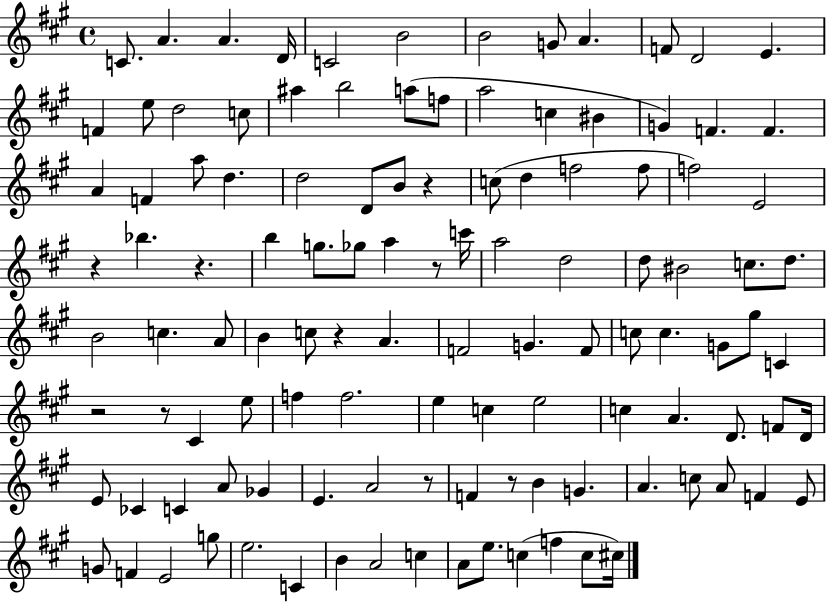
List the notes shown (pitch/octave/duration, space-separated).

C4/e. A4/q. A4/q. D4/s C4/h B4/h B4/h G4/e A4/q. F4/e D4/h E4/q. F4/q E5/e D5/h C5/e A#5/q B5/h A5/e F5/e A5/h C5/q B#4/q G4/q F4/q. F4/q. A4/q F4/q A5/e D5/q. D5/h D4/e B4/e R/q C5/e D5/q F5/h F5/e F5/h E4/h R/q Bb5/q. R/q. B5/q G5/e. Gb5/e A5/q R/e C6/s A5/h D5/h D5/e B#4/h C5/e. D5/e. B4/h C5/q. A4/e B4/q C5/e R/q A4/q. F4/h G4/q. F4/e C5/e C5/q. G4/e G#5/e C4/q R/h R/e C#4/q E5/e F5/q F5/h. E5/q C5/q E5/h C5/q A4/q. D4/e. F4/e D4/s E4/e Cb4/q C4/q A4/e Gb4/q E4/q. A4/h R/e F4/q R/e B4/q G4/q. A4/q. C5/e A4/e F4/q E4/e G4/e F4/q E4/h G5/e E5/h. C4/q B4/q A4/h C5/q A4/e E5/e. C5/q F5/q C5/e C#5/s